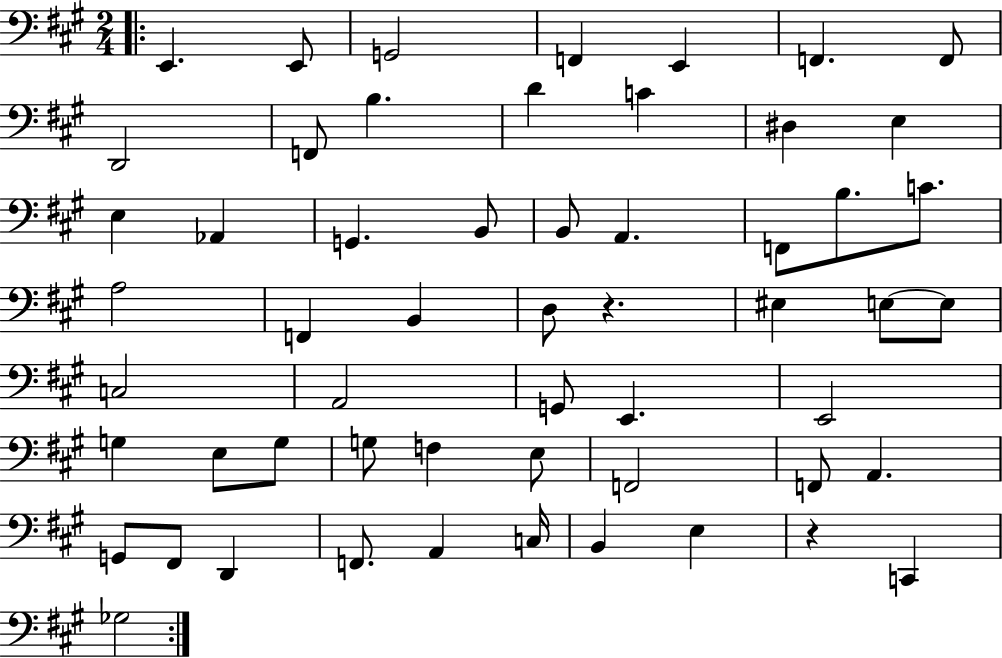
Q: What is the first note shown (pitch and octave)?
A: E2